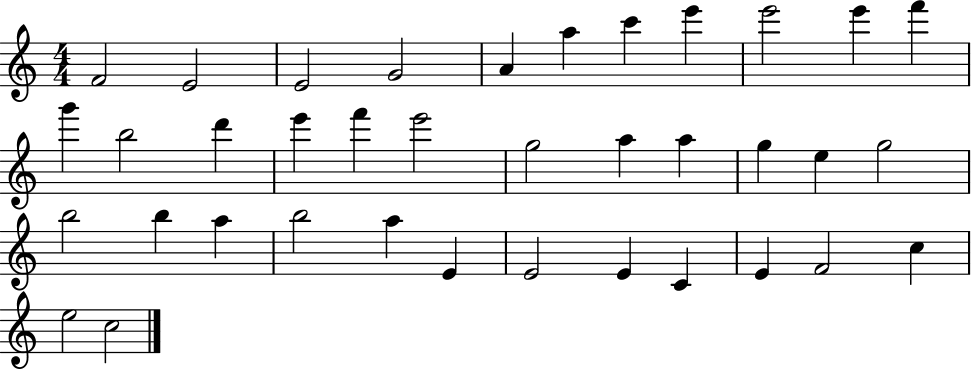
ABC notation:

X:1
T:
M:4/4
L:1/8
K:C
F4 E4 | E4 G4 | A2 a2 c'2 e'2 | e'4 e'2 f'2 |
g'2 b4 d'2 | e'2 f'2 e'4 | g4 a2 a2 | g2 e2 g4 |
b4 b2 a2 | b4 a2 E2 | E4 E2 C2 | E2 F4 c2 |
e4 c4 |]